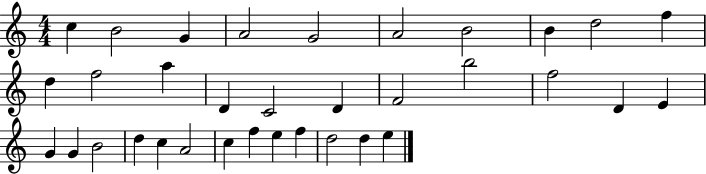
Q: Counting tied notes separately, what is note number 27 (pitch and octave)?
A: A4